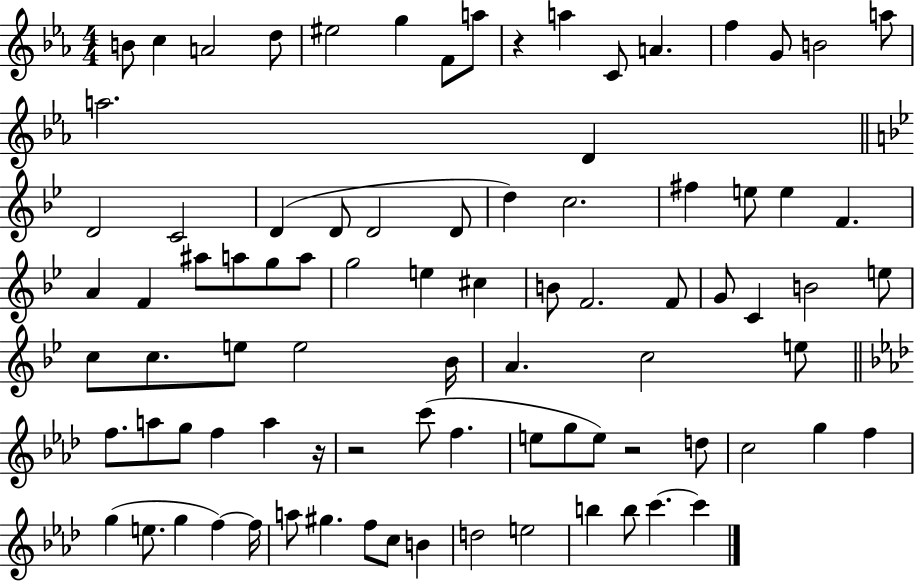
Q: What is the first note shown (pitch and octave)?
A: B4